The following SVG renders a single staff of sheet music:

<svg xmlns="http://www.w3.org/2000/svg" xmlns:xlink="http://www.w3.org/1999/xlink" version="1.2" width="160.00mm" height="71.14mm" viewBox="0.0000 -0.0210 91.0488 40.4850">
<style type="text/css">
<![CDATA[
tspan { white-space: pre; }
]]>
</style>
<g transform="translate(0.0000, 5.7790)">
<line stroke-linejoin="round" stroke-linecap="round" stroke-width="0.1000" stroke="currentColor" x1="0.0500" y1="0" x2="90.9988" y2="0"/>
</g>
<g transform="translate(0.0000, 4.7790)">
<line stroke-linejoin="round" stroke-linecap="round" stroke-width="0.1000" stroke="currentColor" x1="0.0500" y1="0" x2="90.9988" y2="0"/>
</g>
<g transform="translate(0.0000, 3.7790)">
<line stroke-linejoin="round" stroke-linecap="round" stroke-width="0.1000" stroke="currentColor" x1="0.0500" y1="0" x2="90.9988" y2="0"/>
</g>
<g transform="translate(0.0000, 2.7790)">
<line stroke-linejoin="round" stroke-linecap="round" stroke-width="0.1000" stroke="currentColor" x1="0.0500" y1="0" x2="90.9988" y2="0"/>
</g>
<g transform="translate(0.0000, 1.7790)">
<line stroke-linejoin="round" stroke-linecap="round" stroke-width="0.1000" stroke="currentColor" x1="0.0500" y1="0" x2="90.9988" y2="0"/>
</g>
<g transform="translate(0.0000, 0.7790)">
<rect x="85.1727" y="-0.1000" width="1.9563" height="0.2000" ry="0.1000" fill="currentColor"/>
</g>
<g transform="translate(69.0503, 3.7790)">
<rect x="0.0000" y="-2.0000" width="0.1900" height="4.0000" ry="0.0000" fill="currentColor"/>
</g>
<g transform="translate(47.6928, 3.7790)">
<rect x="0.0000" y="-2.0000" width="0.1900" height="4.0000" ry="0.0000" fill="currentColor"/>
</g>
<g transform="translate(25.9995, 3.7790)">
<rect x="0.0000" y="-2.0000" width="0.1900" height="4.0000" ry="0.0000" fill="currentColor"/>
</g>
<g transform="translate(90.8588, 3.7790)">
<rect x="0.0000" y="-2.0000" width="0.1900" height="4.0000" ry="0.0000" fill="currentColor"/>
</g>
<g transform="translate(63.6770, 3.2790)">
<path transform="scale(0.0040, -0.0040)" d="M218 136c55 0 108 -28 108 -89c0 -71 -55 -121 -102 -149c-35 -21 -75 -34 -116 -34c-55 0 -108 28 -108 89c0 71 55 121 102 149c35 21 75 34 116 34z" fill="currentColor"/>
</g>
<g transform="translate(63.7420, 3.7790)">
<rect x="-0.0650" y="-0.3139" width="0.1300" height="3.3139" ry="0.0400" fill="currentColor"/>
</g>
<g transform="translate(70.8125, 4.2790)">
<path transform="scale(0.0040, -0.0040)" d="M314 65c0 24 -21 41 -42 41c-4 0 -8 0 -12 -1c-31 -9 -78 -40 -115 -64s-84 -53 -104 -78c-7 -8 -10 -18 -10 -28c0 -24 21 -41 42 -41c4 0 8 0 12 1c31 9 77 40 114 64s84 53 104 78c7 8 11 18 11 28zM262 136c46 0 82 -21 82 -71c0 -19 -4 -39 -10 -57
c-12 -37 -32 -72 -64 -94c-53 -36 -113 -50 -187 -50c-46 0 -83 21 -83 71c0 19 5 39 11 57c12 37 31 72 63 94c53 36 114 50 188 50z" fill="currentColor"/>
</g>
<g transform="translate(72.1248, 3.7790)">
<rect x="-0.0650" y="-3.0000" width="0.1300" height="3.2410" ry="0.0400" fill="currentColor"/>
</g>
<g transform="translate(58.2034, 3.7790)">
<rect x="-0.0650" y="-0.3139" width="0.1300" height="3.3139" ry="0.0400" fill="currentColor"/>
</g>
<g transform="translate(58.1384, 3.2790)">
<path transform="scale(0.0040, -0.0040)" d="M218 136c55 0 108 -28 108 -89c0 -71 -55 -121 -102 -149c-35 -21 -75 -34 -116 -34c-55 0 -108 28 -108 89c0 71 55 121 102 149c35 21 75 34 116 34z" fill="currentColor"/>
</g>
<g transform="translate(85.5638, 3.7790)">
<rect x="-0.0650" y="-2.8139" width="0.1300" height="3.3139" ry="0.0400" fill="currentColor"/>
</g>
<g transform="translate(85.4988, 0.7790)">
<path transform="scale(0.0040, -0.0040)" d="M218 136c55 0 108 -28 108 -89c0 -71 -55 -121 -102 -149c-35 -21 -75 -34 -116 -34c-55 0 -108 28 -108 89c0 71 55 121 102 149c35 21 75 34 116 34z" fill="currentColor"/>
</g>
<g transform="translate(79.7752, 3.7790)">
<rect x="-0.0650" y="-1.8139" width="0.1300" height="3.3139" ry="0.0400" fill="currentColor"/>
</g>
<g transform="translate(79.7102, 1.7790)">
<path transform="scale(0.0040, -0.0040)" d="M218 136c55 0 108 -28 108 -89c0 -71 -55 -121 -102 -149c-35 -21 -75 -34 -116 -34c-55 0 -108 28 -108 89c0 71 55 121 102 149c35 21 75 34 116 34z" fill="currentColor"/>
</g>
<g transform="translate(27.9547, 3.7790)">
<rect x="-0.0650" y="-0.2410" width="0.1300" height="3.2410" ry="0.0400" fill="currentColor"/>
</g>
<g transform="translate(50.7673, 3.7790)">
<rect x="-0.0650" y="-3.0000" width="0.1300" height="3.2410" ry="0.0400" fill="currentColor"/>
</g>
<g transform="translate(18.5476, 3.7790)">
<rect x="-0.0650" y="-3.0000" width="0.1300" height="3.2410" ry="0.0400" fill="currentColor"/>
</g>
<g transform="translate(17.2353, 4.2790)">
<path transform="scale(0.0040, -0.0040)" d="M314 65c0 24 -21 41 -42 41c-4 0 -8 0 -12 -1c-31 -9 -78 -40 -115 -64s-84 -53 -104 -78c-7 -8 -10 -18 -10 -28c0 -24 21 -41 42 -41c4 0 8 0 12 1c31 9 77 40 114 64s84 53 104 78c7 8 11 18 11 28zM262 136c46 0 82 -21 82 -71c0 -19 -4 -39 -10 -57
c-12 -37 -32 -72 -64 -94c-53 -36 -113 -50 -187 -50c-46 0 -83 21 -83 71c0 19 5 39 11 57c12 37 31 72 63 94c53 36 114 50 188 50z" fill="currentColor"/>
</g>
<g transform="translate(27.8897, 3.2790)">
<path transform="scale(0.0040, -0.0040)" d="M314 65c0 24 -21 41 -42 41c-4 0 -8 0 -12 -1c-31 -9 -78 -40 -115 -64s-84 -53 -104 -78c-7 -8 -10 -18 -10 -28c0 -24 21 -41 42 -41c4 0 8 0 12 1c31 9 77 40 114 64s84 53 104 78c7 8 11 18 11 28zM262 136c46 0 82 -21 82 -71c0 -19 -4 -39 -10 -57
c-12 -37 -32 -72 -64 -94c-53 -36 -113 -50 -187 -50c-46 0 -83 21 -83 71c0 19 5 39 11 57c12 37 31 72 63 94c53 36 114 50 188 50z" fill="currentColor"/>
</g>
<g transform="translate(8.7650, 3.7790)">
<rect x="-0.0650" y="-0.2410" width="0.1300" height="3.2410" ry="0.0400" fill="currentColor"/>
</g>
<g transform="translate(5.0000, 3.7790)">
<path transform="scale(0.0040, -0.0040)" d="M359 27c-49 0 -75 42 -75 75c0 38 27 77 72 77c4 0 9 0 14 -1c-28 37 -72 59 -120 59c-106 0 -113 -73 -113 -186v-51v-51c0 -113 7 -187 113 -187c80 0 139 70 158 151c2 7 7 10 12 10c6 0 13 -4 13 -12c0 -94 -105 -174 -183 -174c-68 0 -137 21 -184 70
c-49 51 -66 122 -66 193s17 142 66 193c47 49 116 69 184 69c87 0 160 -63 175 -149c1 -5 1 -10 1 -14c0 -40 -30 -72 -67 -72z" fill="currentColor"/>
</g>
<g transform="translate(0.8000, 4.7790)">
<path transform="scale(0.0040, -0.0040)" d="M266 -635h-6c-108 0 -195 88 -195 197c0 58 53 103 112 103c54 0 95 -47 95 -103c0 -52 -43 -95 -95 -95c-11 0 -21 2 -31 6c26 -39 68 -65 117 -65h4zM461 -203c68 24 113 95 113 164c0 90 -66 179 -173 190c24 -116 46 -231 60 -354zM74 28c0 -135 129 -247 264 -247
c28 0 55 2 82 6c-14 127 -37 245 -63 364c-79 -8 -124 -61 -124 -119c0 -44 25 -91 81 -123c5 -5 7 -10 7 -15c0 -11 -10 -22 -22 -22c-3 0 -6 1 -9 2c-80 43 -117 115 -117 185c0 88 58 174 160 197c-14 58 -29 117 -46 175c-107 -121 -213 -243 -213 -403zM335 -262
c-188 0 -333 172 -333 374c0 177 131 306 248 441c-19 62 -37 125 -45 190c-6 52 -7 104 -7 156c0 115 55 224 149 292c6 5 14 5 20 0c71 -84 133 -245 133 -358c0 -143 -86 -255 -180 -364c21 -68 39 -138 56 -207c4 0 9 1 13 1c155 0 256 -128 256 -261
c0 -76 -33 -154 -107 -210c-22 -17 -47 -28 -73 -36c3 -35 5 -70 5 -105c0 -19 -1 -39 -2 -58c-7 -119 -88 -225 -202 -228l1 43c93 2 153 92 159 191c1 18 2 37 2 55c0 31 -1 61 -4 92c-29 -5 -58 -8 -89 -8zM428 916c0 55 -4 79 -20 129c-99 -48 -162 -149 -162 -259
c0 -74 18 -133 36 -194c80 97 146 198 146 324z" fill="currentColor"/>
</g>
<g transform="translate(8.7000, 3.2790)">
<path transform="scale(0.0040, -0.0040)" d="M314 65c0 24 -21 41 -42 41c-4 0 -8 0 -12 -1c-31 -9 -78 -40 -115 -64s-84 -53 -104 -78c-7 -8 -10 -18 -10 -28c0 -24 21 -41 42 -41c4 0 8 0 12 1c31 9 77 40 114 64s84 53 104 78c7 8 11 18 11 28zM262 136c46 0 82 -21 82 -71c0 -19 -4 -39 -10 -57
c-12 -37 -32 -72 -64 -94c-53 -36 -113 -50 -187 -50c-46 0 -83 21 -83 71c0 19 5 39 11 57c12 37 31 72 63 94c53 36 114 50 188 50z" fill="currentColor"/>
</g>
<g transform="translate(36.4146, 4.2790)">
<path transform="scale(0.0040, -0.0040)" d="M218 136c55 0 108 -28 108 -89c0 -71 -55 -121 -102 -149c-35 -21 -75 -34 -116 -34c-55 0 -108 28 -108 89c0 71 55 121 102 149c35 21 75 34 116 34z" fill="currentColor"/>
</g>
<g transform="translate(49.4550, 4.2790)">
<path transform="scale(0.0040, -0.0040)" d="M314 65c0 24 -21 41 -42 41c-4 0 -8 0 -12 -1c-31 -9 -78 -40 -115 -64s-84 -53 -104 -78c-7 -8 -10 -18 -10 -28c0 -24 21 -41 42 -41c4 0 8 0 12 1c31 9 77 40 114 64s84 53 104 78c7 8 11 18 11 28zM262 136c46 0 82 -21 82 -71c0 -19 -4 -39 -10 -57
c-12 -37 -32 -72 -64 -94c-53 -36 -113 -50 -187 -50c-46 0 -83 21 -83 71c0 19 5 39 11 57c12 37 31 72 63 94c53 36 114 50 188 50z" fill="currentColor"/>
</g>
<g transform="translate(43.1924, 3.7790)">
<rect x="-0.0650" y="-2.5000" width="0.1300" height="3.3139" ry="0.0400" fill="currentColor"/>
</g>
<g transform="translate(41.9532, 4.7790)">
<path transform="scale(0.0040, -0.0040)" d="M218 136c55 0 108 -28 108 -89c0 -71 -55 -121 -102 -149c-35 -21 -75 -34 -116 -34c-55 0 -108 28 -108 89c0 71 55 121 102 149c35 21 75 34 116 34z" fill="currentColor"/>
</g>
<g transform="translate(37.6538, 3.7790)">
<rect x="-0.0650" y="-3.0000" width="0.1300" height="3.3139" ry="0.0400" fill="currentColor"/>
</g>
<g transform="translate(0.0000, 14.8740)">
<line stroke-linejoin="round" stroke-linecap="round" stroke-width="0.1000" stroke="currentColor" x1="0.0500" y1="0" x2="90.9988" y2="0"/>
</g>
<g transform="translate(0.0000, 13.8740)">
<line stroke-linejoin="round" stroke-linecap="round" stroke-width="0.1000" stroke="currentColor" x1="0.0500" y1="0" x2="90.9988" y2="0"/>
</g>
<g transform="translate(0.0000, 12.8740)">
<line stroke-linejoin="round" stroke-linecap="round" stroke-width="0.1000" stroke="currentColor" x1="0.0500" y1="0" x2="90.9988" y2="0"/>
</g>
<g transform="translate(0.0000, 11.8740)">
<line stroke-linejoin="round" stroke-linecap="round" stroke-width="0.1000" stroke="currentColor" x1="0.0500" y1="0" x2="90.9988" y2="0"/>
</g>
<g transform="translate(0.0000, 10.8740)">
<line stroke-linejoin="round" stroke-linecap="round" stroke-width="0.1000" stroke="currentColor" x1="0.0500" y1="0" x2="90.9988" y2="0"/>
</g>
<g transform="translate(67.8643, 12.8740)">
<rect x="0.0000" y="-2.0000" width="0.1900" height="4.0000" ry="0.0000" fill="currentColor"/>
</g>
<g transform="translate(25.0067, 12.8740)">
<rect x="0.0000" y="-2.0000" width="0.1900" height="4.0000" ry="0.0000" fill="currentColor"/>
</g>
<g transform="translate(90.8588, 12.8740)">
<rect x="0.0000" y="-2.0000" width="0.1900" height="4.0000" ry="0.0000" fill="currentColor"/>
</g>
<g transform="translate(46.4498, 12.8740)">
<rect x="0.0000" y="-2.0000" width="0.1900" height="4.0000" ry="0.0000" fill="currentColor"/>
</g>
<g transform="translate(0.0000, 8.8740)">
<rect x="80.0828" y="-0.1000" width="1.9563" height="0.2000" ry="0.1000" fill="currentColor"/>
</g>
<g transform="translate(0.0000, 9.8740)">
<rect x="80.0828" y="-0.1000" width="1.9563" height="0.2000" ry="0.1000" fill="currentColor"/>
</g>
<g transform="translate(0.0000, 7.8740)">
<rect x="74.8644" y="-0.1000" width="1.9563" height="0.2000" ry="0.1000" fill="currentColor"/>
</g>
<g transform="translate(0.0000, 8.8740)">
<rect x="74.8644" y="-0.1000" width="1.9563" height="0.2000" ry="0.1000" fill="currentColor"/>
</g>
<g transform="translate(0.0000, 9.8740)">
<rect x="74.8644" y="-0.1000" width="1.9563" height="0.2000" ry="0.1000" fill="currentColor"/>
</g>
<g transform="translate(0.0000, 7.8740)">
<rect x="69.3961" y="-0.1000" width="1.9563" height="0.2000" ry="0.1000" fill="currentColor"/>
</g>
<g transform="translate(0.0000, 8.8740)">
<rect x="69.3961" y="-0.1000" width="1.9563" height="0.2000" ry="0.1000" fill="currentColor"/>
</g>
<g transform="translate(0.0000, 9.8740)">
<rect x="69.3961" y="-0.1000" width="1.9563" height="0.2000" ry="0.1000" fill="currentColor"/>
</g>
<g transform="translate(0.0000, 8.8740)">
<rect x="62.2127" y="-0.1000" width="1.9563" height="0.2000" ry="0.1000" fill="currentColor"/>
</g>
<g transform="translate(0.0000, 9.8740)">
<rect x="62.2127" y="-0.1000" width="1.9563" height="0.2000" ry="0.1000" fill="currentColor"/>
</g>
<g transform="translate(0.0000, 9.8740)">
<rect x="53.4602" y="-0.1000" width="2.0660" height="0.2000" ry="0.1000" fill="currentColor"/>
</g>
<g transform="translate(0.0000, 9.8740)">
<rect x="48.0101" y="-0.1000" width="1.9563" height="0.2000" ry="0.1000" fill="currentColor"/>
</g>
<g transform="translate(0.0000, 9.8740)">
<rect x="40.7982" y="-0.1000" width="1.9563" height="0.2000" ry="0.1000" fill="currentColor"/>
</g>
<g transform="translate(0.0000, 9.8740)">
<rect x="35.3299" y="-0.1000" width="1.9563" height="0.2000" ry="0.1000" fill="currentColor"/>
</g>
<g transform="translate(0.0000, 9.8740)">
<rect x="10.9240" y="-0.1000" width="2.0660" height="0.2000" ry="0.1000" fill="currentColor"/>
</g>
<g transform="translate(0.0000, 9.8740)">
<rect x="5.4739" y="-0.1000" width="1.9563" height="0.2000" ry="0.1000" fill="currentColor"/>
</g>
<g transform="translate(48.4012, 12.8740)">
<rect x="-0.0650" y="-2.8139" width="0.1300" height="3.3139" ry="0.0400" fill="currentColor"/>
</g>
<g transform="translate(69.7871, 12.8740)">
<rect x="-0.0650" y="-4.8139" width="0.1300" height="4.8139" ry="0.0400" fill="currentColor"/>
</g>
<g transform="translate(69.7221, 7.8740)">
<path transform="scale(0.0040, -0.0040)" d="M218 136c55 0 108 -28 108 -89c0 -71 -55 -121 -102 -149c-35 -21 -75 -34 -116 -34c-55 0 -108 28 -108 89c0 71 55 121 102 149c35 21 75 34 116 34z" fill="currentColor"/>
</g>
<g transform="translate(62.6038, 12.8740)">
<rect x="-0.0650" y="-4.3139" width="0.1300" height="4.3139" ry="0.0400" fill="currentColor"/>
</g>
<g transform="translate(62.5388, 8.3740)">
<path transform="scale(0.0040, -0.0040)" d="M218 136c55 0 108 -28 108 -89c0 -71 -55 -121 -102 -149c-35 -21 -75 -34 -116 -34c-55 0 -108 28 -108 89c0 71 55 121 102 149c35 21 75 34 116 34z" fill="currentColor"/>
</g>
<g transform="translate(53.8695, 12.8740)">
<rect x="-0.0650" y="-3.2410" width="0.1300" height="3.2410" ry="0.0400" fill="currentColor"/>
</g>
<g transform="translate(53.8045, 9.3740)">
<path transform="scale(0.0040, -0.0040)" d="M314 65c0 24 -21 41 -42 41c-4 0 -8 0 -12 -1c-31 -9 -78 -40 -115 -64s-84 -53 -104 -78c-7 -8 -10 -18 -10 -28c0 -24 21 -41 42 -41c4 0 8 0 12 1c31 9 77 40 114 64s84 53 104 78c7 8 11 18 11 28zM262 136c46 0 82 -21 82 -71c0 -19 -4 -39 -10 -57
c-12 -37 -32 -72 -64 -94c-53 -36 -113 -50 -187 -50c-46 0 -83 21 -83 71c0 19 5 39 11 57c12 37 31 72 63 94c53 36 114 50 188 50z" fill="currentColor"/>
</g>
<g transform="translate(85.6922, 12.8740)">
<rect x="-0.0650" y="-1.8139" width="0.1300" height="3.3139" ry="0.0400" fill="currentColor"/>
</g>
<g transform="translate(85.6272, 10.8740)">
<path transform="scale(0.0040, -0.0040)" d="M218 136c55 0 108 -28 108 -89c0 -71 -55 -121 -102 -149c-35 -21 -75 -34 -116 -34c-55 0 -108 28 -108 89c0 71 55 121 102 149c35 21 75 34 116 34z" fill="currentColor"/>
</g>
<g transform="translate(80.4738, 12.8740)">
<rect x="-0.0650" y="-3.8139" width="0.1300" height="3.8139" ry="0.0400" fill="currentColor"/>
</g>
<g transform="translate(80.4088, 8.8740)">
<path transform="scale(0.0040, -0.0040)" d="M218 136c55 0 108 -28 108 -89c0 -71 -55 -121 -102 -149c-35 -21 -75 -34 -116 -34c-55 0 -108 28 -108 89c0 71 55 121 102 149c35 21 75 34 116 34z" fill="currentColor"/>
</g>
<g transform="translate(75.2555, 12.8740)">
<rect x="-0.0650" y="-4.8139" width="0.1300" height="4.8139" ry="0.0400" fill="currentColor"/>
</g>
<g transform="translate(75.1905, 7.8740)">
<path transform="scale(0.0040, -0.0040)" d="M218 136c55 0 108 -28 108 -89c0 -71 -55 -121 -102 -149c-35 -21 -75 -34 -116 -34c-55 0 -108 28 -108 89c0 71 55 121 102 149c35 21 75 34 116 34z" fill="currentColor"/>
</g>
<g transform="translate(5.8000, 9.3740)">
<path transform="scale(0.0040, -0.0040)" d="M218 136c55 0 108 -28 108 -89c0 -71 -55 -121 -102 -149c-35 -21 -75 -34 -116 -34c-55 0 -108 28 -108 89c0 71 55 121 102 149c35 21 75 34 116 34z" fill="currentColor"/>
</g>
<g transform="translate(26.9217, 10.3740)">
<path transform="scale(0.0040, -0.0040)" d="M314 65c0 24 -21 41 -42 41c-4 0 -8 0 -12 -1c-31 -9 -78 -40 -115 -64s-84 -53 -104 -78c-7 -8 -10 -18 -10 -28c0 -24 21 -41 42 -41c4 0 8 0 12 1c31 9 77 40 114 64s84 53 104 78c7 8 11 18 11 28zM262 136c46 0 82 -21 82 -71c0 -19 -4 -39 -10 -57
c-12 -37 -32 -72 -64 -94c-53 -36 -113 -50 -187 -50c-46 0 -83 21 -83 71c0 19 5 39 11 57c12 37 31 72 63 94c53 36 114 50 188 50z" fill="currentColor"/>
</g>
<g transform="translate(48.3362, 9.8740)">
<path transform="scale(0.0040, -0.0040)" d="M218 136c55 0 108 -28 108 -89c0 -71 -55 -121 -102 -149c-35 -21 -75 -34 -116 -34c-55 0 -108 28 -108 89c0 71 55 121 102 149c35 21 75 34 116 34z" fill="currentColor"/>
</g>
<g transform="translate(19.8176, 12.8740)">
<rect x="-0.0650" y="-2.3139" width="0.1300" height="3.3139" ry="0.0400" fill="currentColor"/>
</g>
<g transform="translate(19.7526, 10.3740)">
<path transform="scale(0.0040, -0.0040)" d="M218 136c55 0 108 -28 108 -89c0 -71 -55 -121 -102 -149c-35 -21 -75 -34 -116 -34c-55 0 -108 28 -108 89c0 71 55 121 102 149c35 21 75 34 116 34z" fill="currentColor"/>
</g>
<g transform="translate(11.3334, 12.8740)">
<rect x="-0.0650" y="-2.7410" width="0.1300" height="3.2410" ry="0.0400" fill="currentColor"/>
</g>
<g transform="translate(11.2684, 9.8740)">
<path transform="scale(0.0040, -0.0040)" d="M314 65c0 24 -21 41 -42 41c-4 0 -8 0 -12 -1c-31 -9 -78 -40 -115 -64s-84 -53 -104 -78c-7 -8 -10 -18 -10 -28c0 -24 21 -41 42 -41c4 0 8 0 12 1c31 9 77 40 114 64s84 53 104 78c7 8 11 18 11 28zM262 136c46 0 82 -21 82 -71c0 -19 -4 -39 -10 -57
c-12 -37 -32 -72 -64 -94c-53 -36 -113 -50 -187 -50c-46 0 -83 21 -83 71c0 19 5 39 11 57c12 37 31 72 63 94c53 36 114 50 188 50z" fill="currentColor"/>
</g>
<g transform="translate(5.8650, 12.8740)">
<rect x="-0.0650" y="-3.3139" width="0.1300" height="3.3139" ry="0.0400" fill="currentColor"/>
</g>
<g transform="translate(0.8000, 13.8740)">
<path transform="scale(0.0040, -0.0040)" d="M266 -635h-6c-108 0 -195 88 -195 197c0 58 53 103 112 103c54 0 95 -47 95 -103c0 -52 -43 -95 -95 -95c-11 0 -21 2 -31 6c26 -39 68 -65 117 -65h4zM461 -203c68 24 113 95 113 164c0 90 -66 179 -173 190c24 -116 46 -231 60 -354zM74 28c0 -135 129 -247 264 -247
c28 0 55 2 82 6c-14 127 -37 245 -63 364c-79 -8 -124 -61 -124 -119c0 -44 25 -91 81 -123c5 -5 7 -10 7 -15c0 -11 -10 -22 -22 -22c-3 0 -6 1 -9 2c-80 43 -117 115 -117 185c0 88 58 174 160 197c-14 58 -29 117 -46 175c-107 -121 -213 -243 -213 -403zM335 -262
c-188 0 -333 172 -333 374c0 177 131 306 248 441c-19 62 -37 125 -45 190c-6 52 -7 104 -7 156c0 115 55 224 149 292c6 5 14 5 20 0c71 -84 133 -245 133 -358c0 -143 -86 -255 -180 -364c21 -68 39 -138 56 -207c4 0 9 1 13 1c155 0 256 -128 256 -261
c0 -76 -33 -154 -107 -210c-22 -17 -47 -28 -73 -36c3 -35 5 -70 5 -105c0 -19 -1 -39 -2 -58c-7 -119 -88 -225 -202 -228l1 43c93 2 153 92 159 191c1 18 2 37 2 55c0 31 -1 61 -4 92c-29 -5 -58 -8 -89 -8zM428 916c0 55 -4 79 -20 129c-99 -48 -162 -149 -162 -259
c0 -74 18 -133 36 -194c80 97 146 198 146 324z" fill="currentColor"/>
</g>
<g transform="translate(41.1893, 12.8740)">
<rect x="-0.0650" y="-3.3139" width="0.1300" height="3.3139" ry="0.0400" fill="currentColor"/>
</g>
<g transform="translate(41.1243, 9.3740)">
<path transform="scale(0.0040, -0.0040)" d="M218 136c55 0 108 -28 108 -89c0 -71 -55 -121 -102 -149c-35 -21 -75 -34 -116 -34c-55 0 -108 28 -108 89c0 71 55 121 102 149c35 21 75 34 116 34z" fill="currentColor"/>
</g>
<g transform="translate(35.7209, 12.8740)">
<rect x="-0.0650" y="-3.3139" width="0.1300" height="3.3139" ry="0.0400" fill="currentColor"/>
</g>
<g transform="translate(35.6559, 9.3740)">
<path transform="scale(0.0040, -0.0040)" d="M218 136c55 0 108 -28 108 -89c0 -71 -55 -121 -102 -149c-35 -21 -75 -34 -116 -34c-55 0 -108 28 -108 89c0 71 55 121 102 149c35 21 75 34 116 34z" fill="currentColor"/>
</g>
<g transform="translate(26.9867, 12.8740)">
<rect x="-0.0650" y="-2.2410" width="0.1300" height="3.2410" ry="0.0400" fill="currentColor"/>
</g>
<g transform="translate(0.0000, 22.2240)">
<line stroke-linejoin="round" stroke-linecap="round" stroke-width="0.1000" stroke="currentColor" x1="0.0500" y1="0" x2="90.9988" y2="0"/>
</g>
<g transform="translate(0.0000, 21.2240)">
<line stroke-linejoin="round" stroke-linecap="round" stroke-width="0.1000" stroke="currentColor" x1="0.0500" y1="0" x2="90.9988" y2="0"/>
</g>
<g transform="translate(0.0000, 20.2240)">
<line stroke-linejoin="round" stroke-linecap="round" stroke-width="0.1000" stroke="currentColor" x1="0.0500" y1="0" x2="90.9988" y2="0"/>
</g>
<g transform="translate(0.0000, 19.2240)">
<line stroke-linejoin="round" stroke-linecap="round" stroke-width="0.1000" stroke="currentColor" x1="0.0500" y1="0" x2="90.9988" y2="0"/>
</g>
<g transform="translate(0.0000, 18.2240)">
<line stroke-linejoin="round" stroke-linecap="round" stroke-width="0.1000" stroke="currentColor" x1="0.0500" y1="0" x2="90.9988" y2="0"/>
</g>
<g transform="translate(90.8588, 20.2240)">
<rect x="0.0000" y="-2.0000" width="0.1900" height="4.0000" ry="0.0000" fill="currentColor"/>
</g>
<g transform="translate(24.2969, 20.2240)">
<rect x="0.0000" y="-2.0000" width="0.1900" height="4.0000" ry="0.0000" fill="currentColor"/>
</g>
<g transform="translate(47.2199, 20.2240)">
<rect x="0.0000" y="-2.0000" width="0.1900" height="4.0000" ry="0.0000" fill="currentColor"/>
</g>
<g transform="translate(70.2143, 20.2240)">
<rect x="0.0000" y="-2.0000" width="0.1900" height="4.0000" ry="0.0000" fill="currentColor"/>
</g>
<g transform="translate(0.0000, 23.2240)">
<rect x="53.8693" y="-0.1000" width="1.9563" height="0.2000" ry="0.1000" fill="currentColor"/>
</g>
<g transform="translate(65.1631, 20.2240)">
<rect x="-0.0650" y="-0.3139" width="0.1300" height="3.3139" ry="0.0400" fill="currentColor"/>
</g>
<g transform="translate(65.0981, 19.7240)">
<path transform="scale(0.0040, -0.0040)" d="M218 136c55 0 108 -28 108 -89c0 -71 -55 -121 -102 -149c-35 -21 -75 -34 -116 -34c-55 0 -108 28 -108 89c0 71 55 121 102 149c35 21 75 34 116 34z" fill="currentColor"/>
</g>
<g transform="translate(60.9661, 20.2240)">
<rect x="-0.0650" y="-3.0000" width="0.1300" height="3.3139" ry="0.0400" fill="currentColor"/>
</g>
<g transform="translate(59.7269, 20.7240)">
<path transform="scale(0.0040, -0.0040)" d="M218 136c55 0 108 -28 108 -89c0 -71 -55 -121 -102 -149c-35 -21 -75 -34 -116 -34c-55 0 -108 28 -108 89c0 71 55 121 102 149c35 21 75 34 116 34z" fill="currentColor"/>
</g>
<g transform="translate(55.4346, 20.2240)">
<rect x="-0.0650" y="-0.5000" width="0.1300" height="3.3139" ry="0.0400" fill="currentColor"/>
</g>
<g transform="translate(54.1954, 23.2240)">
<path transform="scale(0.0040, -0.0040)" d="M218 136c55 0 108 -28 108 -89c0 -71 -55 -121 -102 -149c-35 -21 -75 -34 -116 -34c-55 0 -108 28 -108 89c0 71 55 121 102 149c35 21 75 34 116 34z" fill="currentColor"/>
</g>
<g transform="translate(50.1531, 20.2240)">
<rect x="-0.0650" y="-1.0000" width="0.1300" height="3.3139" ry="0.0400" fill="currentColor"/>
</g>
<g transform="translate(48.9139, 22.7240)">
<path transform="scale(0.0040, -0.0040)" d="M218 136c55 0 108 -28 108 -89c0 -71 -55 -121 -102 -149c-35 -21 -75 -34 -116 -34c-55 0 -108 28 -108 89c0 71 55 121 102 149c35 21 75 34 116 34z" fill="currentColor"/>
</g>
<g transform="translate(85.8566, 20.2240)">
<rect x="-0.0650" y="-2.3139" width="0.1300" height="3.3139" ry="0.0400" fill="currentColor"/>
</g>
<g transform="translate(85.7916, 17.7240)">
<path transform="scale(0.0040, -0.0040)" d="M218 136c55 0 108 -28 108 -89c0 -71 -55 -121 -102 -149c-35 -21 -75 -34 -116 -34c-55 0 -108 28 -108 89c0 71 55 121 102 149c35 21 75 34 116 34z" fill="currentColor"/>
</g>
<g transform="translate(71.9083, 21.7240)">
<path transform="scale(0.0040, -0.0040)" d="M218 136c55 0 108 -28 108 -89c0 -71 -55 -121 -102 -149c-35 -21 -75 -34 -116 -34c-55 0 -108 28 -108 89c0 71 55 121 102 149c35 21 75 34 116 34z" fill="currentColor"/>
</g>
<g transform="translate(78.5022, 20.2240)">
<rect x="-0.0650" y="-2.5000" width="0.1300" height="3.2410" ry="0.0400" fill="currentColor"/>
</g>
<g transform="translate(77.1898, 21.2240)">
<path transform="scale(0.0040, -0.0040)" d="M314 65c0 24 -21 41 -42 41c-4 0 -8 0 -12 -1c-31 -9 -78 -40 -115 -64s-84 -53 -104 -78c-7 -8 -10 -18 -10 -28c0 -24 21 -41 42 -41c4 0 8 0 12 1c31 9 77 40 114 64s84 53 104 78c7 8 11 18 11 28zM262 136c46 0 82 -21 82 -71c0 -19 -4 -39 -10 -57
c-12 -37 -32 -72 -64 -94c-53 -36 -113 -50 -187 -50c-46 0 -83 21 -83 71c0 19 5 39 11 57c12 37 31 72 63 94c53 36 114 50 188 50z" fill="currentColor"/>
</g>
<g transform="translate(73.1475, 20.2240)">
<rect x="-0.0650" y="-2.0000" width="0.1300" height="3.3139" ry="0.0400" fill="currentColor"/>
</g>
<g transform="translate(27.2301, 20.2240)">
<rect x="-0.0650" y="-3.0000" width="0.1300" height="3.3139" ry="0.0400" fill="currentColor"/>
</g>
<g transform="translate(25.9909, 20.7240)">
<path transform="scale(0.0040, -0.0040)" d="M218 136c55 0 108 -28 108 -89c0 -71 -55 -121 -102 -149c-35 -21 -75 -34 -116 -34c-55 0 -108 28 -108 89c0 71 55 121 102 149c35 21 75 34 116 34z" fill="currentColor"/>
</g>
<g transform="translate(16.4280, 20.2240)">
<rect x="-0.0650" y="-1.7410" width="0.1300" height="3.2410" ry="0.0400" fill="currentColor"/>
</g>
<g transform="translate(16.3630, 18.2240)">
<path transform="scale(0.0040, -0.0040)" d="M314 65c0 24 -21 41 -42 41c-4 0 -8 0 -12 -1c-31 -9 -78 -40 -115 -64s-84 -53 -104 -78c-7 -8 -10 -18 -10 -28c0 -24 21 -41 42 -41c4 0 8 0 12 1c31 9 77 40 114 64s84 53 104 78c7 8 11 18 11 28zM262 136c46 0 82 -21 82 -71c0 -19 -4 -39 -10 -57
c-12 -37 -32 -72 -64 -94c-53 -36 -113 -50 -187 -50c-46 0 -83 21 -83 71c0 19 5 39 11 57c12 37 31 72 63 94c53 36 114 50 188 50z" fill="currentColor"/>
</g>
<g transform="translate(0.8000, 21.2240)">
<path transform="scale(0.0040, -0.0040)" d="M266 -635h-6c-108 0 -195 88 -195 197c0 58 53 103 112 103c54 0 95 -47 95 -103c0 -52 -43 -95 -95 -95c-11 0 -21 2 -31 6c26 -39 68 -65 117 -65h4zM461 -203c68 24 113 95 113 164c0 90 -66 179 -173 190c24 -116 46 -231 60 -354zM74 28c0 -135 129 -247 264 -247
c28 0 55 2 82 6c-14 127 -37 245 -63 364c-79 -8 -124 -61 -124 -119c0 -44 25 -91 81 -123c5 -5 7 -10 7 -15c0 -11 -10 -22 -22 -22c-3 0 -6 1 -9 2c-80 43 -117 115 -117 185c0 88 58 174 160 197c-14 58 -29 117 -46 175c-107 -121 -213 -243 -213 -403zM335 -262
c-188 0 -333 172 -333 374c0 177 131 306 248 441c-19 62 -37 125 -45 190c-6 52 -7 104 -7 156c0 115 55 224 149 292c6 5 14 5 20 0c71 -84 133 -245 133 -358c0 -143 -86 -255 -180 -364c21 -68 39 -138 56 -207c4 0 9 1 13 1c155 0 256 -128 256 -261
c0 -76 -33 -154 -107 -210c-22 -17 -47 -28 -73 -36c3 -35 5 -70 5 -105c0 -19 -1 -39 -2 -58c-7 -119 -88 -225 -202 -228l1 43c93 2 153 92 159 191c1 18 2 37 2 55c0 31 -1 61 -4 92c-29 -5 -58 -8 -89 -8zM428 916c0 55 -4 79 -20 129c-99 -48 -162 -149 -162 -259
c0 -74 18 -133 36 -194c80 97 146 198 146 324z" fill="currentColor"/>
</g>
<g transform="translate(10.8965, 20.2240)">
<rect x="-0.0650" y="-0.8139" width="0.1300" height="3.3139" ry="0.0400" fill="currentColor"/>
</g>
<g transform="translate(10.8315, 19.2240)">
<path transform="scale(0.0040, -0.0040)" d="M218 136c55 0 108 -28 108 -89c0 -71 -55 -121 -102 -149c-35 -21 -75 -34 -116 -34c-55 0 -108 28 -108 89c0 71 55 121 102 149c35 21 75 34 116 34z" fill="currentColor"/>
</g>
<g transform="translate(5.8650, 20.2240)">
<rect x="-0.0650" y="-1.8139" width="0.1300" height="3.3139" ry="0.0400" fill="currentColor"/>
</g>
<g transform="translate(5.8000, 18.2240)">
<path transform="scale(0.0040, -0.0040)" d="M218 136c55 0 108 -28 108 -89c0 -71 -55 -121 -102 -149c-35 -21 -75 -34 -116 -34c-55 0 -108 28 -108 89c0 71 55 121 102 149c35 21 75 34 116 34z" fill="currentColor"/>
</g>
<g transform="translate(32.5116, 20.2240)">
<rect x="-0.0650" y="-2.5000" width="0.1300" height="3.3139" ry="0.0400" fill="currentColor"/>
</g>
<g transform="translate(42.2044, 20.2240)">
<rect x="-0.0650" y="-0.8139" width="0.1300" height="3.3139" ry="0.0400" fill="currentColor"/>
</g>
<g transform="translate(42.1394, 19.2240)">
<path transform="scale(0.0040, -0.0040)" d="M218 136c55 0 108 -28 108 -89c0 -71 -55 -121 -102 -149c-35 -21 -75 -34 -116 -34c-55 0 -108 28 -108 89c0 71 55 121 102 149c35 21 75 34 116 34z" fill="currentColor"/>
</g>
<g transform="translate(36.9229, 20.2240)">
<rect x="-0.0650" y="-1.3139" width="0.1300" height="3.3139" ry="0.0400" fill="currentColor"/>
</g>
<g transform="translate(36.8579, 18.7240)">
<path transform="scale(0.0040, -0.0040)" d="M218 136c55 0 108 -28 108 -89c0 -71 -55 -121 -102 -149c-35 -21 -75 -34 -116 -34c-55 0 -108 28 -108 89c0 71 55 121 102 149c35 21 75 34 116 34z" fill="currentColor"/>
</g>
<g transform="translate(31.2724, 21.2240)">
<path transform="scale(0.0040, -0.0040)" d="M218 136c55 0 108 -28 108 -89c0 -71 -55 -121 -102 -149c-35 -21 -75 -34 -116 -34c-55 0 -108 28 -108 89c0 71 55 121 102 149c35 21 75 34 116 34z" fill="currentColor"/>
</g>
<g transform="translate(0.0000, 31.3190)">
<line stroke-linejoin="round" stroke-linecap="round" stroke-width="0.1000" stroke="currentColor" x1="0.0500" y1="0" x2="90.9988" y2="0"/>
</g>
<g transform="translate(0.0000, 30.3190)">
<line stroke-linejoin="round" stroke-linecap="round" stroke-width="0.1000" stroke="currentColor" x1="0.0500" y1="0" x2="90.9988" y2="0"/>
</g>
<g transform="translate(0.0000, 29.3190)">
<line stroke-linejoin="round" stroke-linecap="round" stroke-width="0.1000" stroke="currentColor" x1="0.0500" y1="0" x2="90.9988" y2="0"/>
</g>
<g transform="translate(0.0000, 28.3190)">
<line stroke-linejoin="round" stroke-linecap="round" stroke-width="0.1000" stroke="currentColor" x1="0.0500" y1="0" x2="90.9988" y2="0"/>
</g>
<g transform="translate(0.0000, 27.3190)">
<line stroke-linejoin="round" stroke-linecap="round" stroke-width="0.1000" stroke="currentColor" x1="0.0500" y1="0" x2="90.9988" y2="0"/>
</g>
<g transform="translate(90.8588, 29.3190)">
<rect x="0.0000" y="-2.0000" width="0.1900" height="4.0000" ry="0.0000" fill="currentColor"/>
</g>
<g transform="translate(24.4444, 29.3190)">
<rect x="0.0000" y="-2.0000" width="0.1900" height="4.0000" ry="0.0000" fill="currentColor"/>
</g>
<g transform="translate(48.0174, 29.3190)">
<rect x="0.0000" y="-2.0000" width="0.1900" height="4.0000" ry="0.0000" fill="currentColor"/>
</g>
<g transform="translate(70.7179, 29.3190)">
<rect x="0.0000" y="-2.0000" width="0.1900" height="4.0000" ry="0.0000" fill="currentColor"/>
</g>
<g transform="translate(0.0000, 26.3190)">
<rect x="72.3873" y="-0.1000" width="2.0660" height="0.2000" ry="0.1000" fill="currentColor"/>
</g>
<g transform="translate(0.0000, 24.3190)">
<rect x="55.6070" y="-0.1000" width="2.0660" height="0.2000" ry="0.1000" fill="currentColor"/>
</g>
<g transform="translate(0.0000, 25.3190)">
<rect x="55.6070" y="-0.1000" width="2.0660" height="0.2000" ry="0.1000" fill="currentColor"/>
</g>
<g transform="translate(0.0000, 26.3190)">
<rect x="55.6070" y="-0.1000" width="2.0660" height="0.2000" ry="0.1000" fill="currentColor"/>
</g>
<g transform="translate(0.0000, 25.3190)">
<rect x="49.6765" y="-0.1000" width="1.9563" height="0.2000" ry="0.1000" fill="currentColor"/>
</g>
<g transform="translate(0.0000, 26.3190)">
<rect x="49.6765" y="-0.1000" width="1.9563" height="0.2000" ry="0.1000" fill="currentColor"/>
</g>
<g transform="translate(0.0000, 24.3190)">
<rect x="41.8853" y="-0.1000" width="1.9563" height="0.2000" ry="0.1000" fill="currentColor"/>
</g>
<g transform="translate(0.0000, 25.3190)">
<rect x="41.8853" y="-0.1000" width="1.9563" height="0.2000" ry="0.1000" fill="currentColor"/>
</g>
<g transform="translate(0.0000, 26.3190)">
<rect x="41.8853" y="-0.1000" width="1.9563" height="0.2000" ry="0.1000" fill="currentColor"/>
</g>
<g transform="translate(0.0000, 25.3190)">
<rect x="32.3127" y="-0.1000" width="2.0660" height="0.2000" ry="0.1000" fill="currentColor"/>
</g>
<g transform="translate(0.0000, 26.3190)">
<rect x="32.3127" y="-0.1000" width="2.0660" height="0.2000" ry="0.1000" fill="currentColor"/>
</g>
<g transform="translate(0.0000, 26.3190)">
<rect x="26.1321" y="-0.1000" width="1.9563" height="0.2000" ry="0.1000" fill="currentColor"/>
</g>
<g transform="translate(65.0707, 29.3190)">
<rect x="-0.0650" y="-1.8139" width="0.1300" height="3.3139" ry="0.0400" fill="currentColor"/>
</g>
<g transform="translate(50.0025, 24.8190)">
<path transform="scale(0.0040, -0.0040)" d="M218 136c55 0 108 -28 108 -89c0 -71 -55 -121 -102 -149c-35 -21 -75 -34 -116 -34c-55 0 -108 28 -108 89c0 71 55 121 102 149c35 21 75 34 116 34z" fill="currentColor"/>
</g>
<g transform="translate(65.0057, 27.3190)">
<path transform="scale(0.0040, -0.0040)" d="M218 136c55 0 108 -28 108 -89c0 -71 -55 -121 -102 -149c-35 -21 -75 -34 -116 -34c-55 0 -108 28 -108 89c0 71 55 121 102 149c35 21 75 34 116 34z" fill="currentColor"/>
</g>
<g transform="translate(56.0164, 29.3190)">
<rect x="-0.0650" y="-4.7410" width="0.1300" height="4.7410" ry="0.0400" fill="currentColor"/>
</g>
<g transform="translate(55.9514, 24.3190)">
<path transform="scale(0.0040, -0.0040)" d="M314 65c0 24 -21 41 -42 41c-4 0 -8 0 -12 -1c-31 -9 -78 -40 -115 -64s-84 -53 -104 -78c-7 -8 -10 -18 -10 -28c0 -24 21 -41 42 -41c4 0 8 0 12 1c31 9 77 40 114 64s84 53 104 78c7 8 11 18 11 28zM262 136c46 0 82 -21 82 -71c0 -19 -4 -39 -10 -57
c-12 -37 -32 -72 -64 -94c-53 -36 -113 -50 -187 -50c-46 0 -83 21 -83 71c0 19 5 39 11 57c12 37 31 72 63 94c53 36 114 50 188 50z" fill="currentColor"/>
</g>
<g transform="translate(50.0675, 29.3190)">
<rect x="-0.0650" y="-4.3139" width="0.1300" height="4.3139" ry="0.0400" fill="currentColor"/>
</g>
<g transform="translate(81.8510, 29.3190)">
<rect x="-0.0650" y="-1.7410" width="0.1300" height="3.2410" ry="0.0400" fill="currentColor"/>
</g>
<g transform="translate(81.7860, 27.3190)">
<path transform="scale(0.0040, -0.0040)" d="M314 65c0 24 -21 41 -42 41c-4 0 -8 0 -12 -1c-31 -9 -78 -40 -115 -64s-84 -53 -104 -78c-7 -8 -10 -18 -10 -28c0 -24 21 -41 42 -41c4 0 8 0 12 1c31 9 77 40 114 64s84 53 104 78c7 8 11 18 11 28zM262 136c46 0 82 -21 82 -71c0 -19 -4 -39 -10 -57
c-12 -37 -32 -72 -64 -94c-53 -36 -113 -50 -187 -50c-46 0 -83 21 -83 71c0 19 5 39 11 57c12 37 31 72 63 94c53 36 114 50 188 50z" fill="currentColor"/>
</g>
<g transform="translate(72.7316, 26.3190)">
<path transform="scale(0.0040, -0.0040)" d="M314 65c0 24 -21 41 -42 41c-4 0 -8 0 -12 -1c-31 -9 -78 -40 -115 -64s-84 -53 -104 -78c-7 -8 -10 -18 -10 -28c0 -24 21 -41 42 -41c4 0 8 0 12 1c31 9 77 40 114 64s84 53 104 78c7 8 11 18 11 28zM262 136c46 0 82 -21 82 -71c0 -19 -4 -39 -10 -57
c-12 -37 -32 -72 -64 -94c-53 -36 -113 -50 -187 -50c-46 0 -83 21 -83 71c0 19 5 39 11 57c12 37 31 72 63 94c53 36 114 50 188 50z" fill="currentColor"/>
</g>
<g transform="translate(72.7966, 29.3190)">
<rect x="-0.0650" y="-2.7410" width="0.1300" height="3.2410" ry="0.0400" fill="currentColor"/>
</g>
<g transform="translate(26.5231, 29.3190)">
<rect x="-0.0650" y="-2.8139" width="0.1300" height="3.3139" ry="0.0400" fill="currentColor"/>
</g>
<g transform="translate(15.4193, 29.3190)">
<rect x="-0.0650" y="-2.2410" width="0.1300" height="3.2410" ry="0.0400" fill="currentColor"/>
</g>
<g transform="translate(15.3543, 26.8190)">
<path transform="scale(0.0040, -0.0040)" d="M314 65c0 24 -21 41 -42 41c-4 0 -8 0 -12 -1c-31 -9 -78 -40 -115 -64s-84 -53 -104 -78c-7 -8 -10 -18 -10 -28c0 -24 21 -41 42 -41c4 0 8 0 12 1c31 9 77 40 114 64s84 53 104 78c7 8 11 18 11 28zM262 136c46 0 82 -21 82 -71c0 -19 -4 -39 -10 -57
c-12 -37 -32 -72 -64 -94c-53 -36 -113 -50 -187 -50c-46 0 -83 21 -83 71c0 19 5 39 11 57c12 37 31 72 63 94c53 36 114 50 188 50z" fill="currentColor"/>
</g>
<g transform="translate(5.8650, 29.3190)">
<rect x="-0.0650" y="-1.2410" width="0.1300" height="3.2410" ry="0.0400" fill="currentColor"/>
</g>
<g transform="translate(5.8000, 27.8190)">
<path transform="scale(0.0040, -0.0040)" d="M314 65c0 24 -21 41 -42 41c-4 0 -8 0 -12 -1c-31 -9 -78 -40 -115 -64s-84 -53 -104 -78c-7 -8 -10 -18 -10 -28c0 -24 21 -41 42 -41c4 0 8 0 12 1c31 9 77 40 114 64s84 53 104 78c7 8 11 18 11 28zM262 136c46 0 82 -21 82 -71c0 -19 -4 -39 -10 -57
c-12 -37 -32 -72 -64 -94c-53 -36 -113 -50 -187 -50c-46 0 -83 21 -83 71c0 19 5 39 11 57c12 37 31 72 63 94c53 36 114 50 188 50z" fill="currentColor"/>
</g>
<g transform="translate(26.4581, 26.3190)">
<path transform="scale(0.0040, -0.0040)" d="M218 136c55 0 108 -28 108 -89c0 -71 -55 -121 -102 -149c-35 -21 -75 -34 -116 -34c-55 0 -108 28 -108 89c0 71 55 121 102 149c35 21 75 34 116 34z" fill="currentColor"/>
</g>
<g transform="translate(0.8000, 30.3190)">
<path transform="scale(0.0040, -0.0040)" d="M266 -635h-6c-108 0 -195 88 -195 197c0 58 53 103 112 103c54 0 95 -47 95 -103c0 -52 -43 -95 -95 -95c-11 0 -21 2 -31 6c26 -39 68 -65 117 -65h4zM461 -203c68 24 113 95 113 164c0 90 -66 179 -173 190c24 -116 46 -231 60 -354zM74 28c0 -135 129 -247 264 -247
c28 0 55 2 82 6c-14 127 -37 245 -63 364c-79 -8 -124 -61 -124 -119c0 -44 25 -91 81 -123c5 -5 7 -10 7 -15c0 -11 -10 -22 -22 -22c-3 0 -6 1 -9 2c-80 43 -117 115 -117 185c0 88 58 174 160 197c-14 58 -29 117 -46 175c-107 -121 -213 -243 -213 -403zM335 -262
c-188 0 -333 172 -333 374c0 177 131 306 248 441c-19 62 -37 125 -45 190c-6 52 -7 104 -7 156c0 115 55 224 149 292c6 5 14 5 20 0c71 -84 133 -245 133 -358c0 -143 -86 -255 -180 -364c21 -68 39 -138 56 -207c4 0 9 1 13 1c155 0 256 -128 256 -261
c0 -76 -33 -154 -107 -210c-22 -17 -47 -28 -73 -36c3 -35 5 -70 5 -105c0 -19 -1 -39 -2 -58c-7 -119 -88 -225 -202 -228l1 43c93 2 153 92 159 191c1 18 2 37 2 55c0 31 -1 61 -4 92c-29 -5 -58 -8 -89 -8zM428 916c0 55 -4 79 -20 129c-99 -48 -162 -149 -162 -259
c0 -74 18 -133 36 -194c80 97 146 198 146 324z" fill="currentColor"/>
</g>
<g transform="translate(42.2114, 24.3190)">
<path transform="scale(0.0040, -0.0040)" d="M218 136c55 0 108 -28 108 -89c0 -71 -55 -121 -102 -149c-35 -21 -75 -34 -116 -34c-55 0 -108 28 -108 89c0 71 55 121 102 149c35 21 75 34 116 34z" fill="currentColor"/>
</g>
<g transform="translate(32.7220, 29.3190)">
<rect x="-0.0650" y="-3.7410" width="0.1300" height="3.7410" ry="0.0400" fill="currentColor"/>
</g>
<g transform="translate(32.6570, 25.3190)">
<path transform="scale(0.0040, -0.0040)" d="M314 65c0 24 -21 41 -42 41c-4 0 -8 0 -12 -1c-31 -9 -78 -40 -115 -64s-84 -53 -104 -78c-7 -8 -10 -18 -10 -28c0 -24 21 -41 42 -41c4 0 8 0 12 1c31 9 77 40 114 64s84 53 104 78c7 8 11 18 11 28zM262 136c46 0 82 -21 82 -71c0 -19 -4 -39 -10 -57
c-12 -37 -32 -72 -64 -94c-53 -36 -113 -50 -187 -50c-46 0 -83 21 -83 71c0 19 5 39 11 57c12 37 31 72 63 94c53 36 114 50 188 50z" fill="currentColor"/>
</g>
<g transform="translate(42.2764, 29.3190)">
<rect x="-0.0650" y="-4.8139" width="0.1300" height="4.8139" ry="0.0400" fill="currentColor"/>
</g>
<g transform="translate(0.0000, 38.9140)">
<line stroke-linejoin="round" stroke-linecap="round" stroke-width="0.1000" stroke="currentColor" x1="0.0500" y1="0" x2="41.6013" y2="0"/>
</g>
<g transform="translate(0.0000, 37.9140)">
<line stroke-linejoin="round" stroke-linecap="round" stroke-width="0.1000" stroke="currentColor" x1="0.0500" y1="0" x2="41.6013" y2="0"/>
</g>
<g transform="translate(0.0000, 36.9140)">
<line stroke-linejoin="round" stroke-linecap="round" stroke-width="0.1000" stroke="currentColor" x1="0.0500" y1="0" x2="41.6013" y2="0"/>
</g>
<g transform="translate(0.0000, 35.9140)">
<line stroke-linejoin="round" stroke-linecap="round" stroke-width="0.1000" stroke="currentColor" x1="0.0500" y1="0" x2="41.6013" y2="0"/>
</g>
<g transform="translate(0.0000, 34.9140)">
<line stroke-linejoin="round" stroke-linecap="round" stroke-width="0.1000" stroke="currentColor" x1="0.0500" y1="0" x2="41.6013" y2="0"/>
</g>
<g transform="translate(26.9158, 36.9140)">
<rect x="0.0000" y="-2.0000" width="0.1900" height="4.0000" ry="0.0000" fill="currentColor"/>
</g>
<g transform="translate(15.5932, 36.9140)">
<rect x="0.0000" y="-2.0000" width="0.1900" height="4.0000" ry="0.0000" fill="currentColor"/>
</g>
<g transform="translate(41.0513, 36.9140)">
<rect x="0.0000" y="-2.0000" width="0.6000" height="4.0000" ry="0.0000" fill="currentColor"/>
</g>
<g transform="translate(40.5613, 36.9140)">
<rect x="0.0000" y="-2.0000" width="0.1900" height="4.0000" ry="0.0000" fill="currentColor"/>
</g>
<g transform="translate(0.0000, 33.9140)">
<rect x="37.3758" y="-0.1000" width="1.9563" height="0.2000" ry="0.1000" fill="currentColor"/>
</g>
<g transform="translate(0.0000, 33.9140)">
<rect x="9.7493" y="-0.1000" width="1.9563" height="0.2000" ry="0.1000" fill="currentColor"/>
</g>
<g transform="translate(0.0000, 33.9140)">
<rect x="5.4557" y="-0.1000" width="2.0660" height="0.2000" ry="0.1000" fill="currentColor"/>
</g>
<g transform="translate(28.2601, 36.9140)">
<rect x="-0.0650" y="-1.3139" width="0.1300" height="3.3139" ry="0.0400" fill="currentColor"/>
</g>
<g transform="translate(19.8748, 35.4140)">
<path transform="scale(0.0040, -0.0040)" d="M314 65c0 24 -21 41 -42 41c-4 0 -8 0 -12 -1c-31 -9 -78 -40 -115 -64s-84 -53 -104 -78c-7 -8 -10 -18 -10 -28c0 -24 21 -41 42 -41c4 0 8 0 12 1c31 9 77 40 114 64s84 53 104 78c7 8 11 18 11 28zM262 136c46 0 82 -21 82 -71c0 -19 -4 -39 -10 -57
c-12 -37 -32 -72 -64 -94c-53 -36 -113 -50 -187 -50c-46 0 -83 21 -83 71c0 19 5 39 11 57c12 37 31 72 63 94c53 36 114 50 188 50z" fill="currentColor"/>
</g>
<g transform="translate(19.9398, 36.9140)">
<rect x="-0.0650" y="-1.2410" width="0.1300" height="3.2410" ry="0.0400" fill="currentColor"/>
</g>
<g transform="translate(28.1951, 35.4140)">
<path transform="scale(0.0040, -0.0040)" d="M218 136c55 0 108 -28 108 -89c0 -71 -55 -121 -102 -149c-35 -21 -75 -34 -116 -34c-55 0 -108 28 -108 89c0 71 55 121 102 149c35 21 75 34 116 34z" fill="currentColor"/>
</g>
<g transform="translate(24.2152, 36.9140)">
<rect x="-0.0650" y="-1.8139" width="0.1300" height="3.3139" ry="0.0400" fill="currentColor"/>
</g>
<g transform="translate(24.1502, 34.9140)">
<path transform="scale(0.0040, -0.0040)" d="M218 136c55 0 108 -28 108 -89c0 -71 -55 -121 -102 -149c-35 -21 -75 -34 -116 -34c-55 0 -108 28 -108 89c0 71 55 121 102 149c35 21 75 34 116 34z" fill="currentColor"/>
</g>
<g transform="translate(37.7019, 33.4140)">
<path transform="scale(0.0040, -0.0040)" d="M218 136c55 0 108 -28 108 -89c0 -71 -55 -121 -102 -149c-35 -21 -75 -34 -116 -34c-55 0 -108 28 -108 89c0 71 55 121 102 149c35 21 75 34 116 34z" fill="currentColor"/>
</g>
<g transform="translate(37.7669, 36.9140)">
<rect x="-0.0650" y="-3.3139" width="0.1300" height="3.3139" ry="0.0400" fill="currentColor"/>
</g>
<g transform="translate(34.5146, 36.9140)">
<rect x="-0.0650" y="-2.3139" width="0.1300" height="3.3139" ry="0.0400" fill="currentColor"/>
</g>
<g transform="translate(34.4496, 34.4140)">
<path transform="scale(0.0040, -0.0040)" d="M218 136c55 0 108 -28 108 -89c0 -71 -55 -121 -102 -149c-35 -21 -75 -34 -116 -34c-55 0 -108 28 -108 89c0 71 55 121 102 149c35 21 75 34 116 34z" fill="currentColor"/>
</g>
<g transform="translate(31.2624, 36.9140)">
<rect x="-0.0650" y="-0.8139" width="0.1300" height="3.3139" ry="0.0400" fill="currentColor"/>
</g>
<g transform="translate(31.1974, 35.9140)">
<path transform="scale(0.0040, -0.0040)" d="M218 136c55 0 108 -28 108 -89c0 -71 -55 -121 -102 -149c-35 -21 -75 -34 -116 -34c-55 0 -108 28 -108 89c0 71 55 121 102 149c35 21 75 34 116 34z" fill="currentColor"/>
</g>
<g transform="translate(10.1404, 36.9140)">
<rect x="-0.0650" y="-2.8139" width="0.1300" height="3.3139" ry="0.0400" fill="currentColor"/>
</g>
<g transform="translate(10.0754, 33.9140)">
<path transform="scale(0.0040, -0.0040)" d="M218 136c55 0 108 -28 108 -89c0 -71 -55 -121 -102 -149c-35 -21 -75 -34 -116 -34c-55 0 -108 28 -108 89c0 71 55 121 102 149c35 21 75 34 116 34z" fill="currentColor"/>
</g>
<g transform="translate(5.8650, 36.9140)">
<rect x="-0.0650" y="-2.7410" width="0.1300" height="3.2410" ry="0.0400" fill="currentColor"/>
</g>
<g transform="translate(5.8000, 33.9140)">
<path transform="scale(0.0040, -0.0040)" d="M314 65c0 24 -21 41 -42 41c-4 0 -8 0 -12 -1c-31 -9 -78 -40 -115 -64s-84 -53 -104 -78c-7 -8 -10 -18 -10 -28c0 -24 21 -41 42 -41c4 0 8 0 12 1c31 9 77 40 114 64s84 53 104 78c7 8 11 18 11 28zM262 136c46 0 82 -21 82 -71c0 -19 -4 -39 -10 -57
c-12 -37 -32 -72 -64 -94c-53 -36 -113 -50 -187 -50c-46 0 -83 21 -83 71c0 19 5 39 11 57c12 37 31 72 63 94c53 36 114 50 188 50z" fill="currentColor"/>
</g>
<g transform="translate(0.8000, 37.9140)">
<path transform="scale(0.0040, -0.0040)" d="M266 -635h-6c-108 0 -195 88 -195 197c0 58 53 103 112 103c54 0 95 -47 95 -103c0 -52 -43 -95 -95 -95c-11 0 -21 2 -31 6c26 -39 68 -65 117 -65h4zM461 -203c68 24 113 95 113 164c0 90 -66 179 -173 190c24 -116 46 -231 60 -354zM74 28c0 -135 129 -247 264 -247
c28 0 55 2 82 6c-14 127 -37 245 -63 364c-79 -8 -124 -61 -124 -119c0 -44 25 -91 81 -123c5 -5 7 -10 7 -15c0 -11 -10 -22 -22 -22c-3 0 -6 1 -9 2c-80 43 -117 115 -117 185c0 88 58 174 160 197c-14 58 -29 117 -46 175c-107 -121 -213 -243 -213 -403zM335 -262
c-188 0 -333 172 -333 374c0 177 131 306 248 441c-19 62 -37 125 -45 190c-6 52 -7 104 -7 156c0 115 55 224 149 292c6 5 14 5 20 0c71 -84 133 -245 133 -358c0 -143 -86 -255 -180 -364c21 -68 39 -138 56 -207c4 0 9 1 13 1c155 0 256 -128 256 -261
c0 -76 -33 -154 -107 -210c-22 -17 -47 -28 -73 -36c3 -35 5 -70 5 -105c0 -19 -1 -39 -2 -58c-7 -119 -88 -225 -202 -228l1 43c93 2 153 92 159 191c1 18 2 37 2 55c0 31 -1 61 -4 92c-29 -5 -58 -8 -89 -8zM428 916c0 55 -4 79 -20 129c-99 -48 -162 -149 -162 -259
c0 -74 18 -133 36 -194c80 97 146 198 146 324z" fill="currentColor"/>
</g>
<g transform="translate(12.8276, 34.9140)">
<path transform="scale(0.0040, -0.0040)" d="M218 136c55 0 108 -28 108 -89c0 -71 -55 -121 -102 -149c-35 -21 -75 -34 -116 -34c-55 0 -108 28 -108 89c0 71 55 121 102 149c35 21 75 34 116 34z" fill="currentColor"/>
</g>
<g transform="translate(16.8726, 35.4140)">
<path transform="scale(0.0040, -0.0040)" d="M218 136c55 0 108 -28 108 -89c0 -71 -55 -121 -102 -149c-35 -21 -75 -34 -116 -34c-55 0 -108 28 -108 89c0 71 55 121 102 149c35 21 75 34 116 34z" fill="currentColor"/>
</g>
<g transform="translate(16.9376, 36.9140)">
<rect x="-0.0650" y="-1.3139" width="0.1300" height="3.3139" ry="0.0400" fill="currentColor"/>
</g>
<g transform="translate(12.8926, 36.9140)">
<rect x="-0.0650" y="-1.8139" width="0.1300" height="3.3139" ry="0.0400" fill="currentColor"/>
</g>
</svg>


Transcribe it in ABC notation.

X:1
T:
M:C
L:1/8
K:C
c4 A4 | c4 A2 G2 | A4 c2 c2 | A4 f2 a2 |
b2 a4 g2 | g4 b2 b2 | a2 b4 d'2 | e'2 e'2 c'2 f2 |
f2 d2 f4 | A2 G2 e2 d2 | D2 C2 A2 c2 | F2 G4 g2 |
e4 g4 | a2 c'4 e'2 | d'2 e'4 f2 | a4 f4 |
a4 a2 f2 | e2 e4 f2 | e2 d2 g2 b2 |]